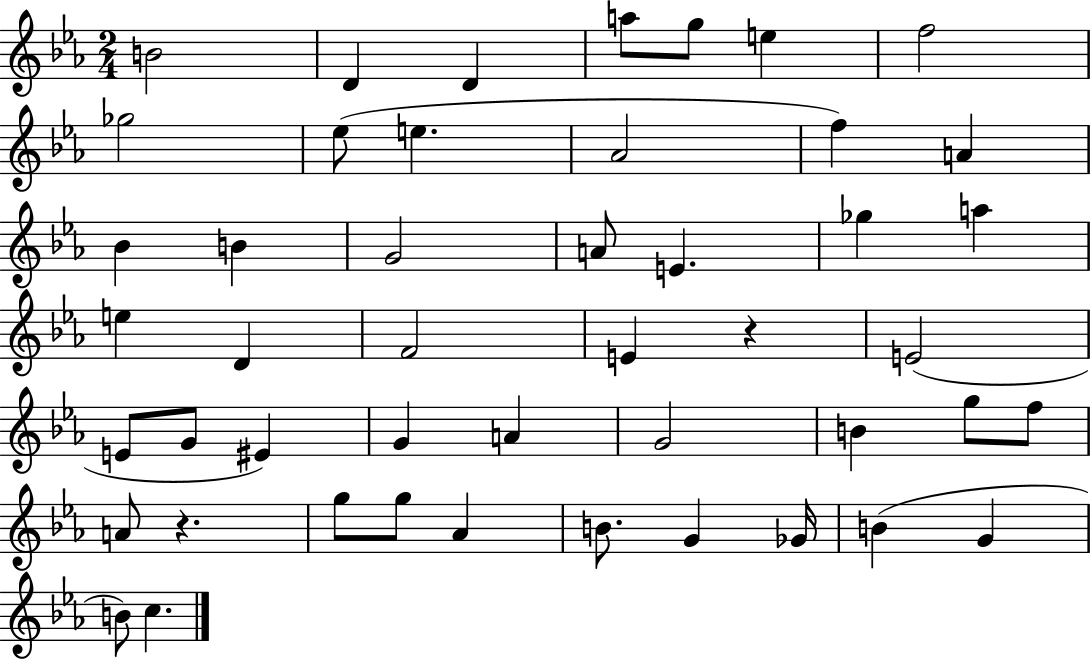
B4/h D4/q D4/q A5/e G5/e E5/q F5/h Gb5/h Eb5/e E5/q. Ab4/h F5/q A4/q Bb4/q B4/q G4/h A4/e E4/q. Gb5/q A5/q E5/q D4/q F4/h E4/q R/q E4/h E4/e G4/e E#4/q G4/q A4/q G4/h B4/q G5/e F5/e A4/e R/q. G5/e G5/e Ab4/q B4/e. G4/q Gb4/s B4/q G4/q B4/e C5/q.